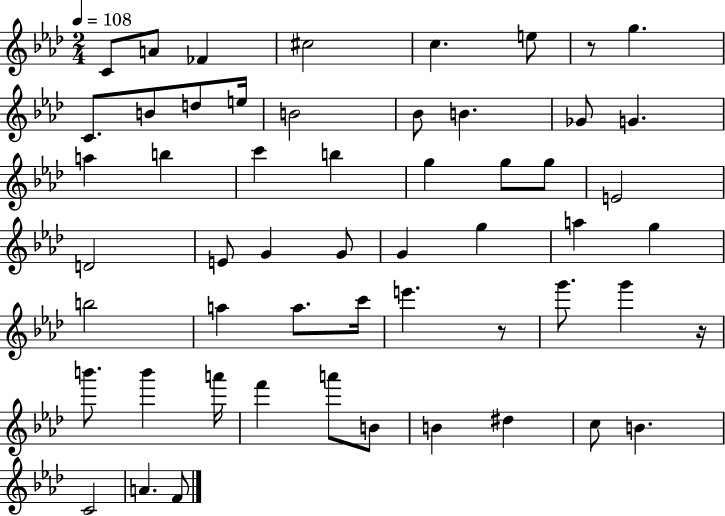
C4/e A4/e Fb4/q C#5/h C5/q. E5/e R/e G5/q. C4/e. B4/e D5/e E5/s B4/h Bb4/e B4/q. Gb4/e G4/q. A5/q B5/q C6/q B5/q G5/q G5/e G5/e E4/h D4/h E4/e G4/q G4/e G4/q G5/q A5/q G5/q B5/h A5/q A5/e. C6/s E6/q. R/e G6/e. G6/q R/s B6/e. B6/q A6/s F6/q A6/e B4/e B4/q D#5/q C5/e B4/q. C4/h A4/q. F4/e